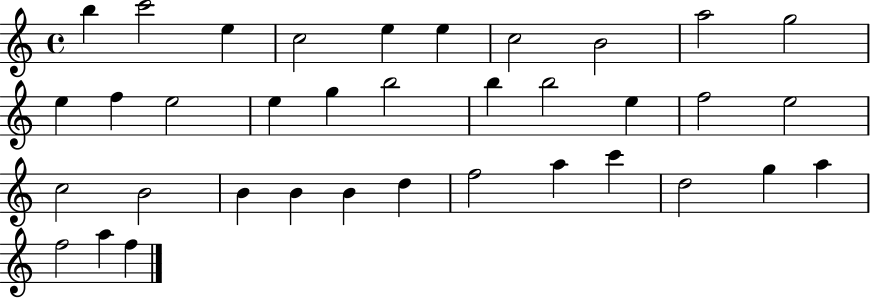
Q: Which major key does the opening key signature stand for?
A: C major